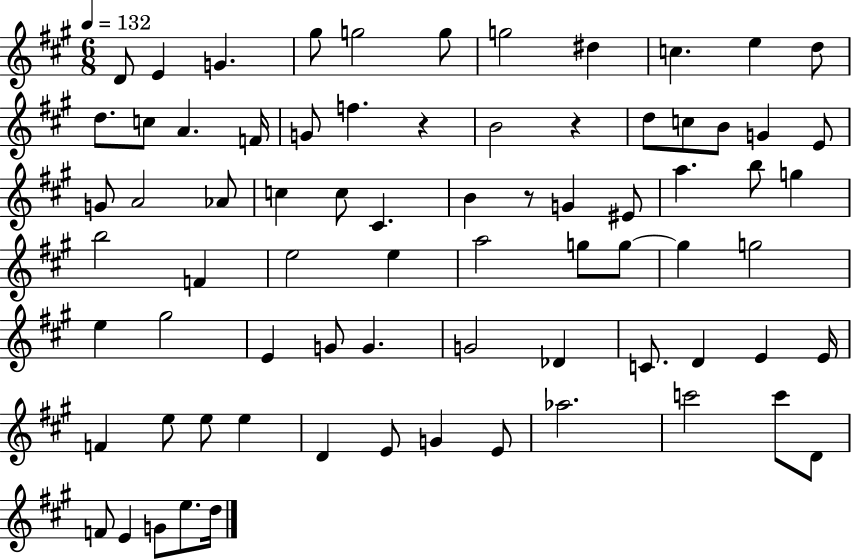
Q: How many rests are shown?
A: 3